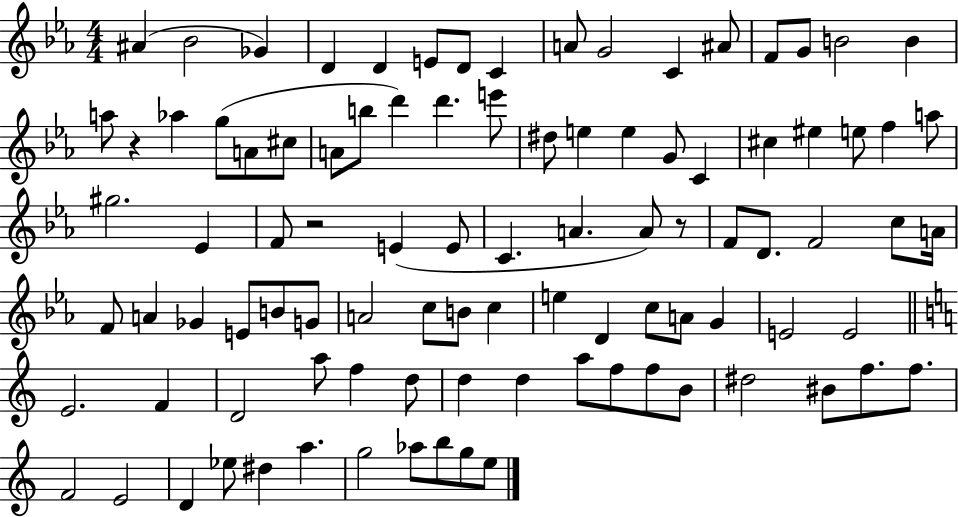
X:1
T:
M:4/4
L:1/8
K:Eb
(^A2 B4 _G2) | D2 D2 =E D C2 | =A G4 C2 ^A | F G =B4 =B2 |
=a z2 _a2 (g =A ^c | =A =b d'2) d'3 =e' | ^d =e2 =e2 G C2 | ^c2 ^e2 =e f2 =a |
^g6 E2 | F z4 (=E2 =E | C3 =A3 =A) z | F D3/2 F4 c =A/2 |
F =A2 _G2 =E =B =G | =A4 c =B c2 | =e2 D2 c =A G2 | =E4 =E4 ||
K:Am
E6 F2 | D4 a f2 d | d2 d2 a f f B | ^d4 ^B f3/2 f3/2 |
F4 E4 | D2 _e ^d2 a3 | g4 _a b g e |]